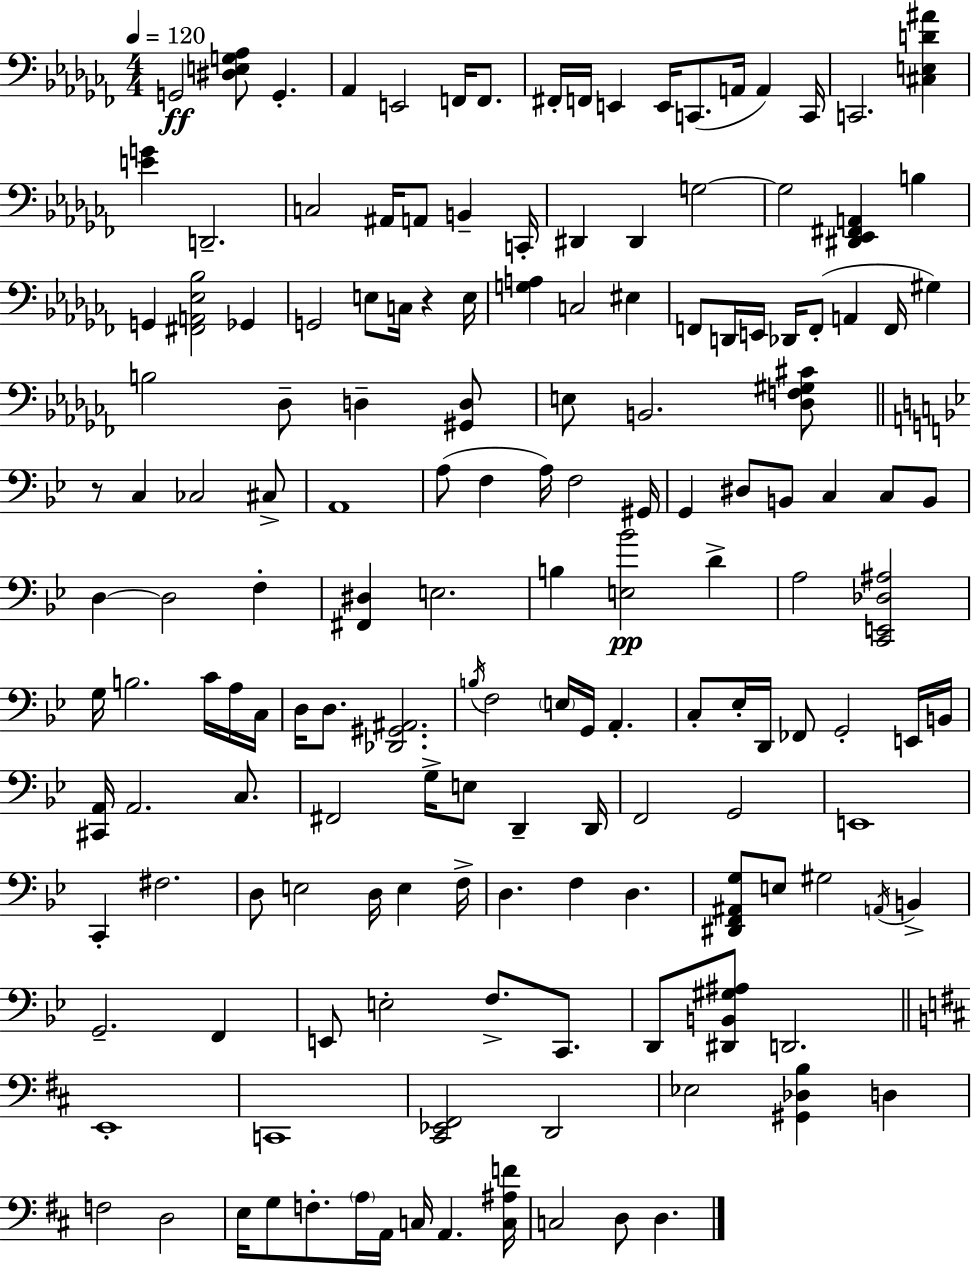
G2/h [D#3,E3,G3,Ab3]/e G2/q. Ab2/q E2/h F2/s F2/e. F#2/s F2/s E2/q E2/s C2/e. A2/s A2/q C2/s C2/h. [C#3,E3,D4,A#4]/q [E4,G4]/q D2/h. C3/h A#2/s A2/e B2/q C2/s D#2/q D#2/q G3/h G3/h [D#2,Eb2,F#2,A2]/q B3/q G2/q [F#2,A2,Eb3,Bb3]/h Gb2/q G2/h E3/e C3/s R/q E3/s [G3,A3]/q C3/h E#3/q F2/e D2/s E2/s Db2/s F2/e A2/q F2/s G#3/q B3/h Db3/e D3/q [G#2,D3]/e E3/e B2/h. [Db3,F3,G#3,C#4]/e R/e C3/q Cb3/h C#3/e A2/w A3/e F3/q A3/s F3/h G#2/s G2/q D#3/e B2/e C3/q C3/e B2/e D3/q D3/h F3/q [F#2,D#3]/q E3/h. B3/q [E3,Bb4]/h D4/q A3/h [C2,E2,Db3,A#3]/h G3/s B3/h. C4/s A3/s C3/s D3/s D3/e. [Db2,G#2,A#2]/h. {B3/s} F3/h E3/s G2/s A2/q. C3/e Eb3/s D2/s Fb2/e G2/h E2/s B2/s [C#2,A2]/s A2/h. C3/e. F#2/h G3/s E3/e D2/q D2/s F2/h G2/h E2/w C2/q F#3/h. D3/e E3/h D3/s E3/q F3/s D3/q. F3/q D3/q. [D#2,F2,A#2,G3]/e E3/e G#3/h {A2/s} B2/q G2/h. F2/q E2/e E3/h F3/e. C2/e. D2/e [D#2,B2,G#3,A#3]/e D2/h. E2/w C2/w [C#2,Eb2,F#2]/h D2/h Eb3/h [G#2,Db3,B3]/q D3/q F3/h D3/h E3/s G3/e F3/e. A3/s A2/s C3/s A2/q. [C3,A#3,F4]/s C3/h D3/e D3/q.